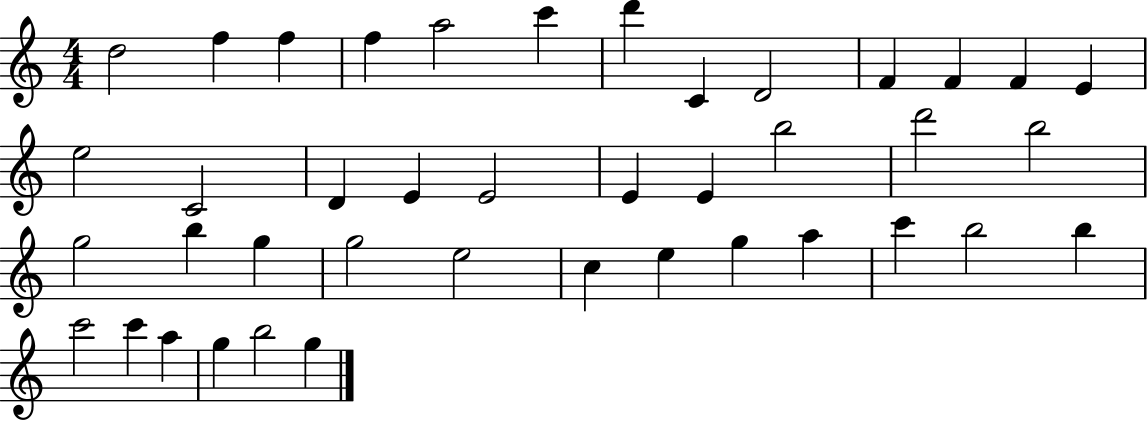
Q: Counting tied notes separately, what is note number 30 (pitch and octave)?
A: E5